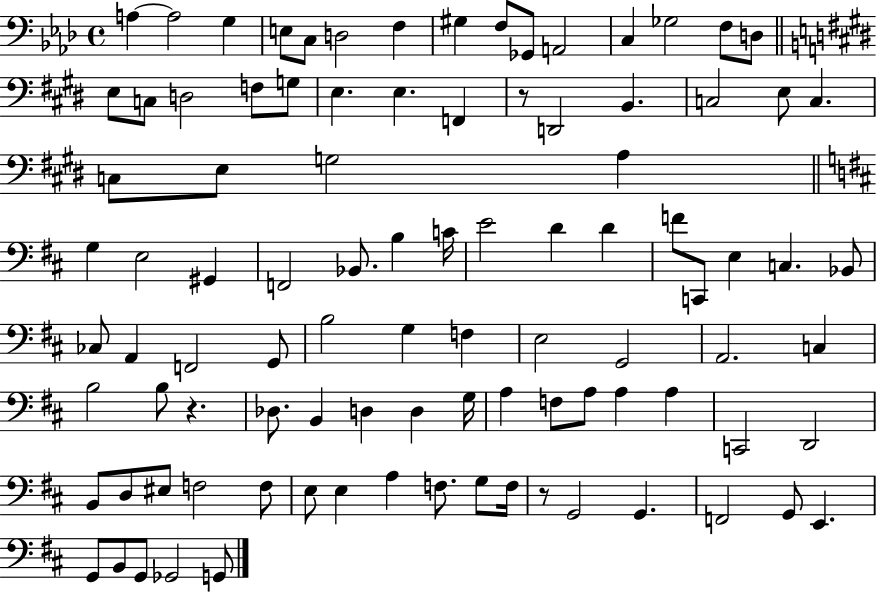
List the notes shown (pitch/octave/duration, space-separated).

A3/q A3/h G3/q E3/e C3/e D3/h F3/q G#3/q F3/e Gb2/e A2/h C3/q Gb3/h F3/e D3/e E3/e C3/e D3/h F3/e G3/e E3/q. E3/q. F2/q R/e D2/h B2/q. C3/h E3/e C3/q. C3/e E3/e G3/h A3/q G3/q E3/h G#2/q F2/h Bb2/e. B3/q C4/s E4/h D4/q D4/q F4/e C2/e E3/q C3/q. Bb2/e Cb3/e A2/q F2/h G2/e B3/h G3/q F3/q E3/h G2/h A2/h. C3/q B3/h B3/e R/q. Db3/e. B2/q D3/q D3/q G3/s A3/q F3/e A3/e A3/q A3/q C2/h D2/h B2/e D3/e E#3/e F3/h F3/e E3/e E3/q A3/q F3/e. G3/e F3/s R/e G2/h G2/q. F2/h G2/e E2/q. G2/e B2/e G2/e Gb2/h G2/e